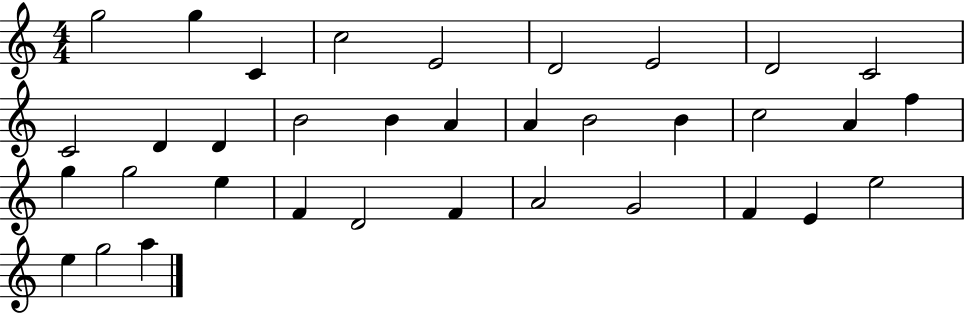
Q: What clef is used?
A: treble